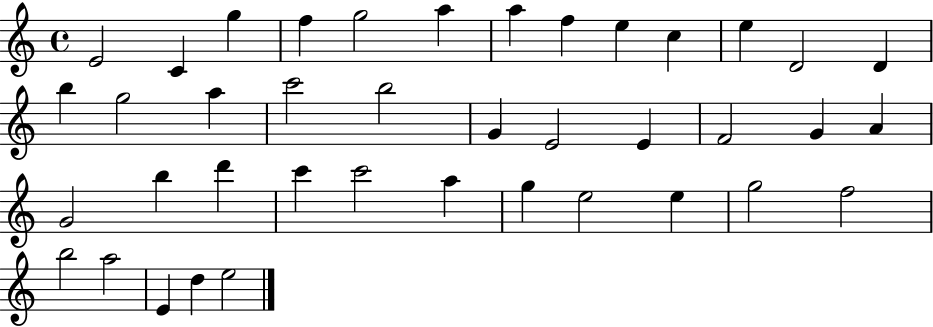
{
  \clef treble
  \time 4/4
  \defaultTimeSignature
  \key c \major
  e'2 c'4 g''4 | f''4 g''2 a''4 | a''4 f''4 e''4 c''4 | e''4 d'2 d'4 | \break b''4 g''2 a''4 | c'''2 b''2 | g'4 e'2 e'4 | f'2 g'4 a'4 | \break g'2 b''4 d'''4 | c'''4 c'''2 a''4 | g''4 e''2 e''4 | g''2 f''2 | \break b''2 a''2 | e'4 d''4 e''2 | \bar "|."
}